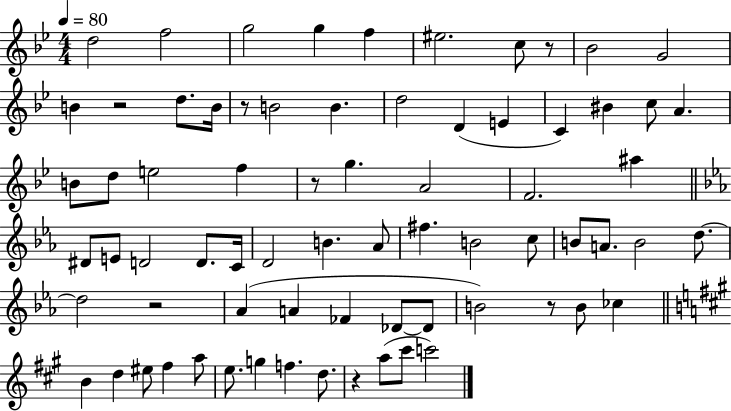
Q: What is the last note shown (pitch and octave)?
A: C6